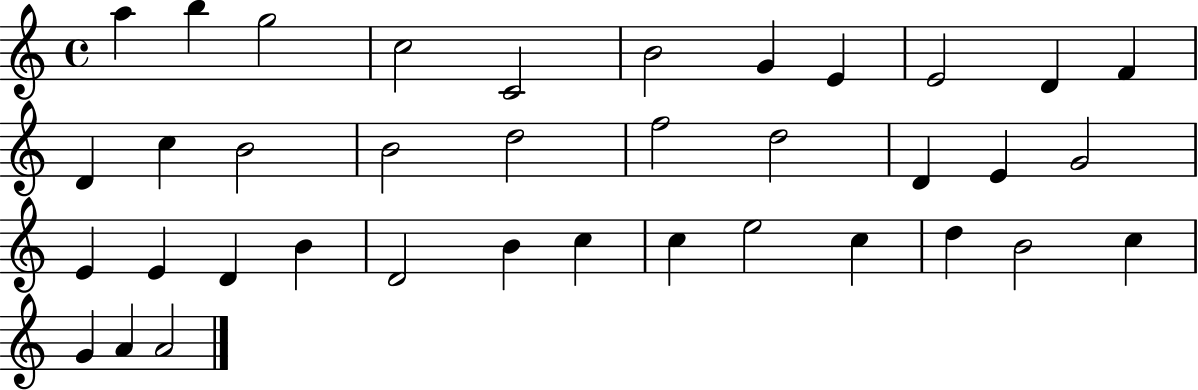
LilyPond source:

{
  \clef treble
  \time 4/4
  \defaultTimeSignature
  \key c \major
  a''4 b''4 g''2 | c''2 c'2 | b'2 g'4 e'4 | e'2 d'4 f'4 | \break d'4 c''4 b'2 | b'2 d''2 | f''2 d''2 | d'4 e'4 g'2 | \break e'4 e'4 d'4 b'4 | d'2 b'4 c''4 | c''4 e''2 c''4 | d''4 b'2 c''4 | \break g'4 a'4 a'2 | \bar "|."
}